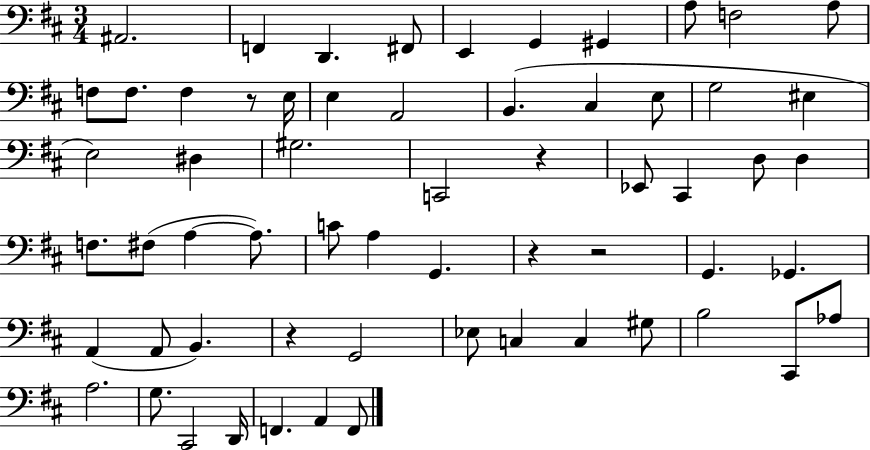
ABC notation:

X:1
T:
M:3/4
L:1/8
K:D clef=bass
^A,,6 | =F,,2 D,,3 ^F,, | E,,2 G,,2 ^G,,2 | A, =F,4 A, |
=F, =F,3/2 =F,2 z E,/2 | E,2 A,,4 | (B,,3 C,2 E, | G,4 ^E,2 |
E,4) ^D,2 | ^G,6 | =C,,4 z2 | _E,, C,,2 D, D,2 |
=F,3/2 (^F, A,2- A,3/2) | =C A,2 G,,3 | z2 z4 | G,,3 _G,,3 |
(A,,2 A,, B,,3) | z2 G,,4 | _E, =C,2 =C,2 ^G, | B,4 C,, _A, |
A,6 | G,3/2 C,,4 D,,/2 | =F,,3 A,,2 =F,, |]